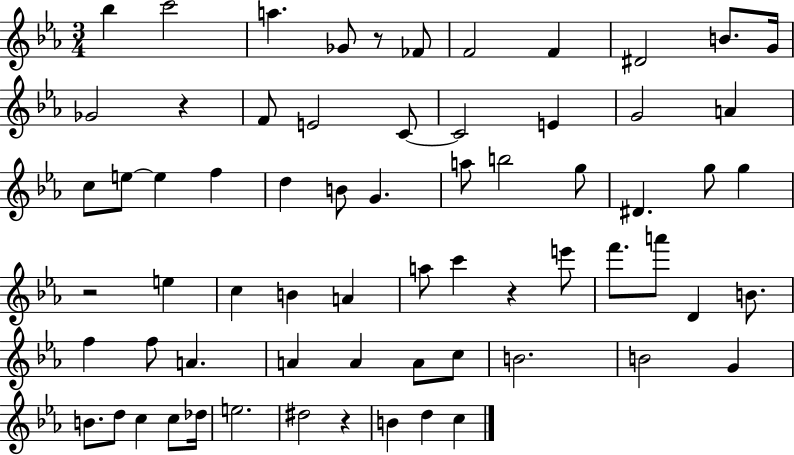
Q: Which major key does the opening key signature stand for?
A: Eb major